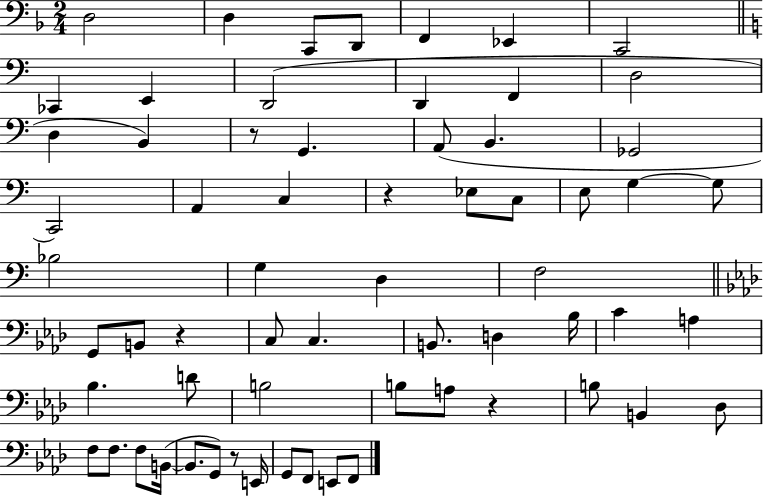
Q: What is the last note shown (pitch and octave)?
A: F2